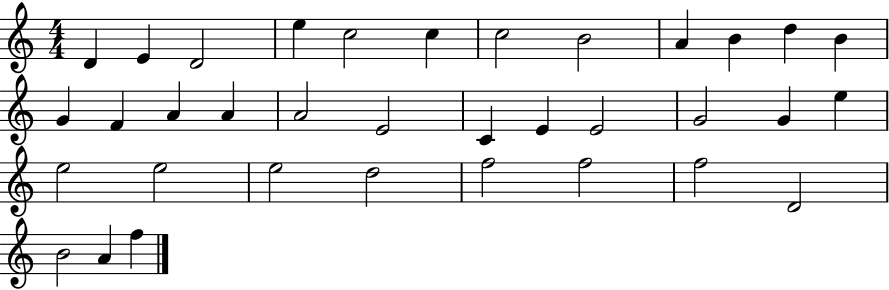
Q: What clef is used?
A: treble